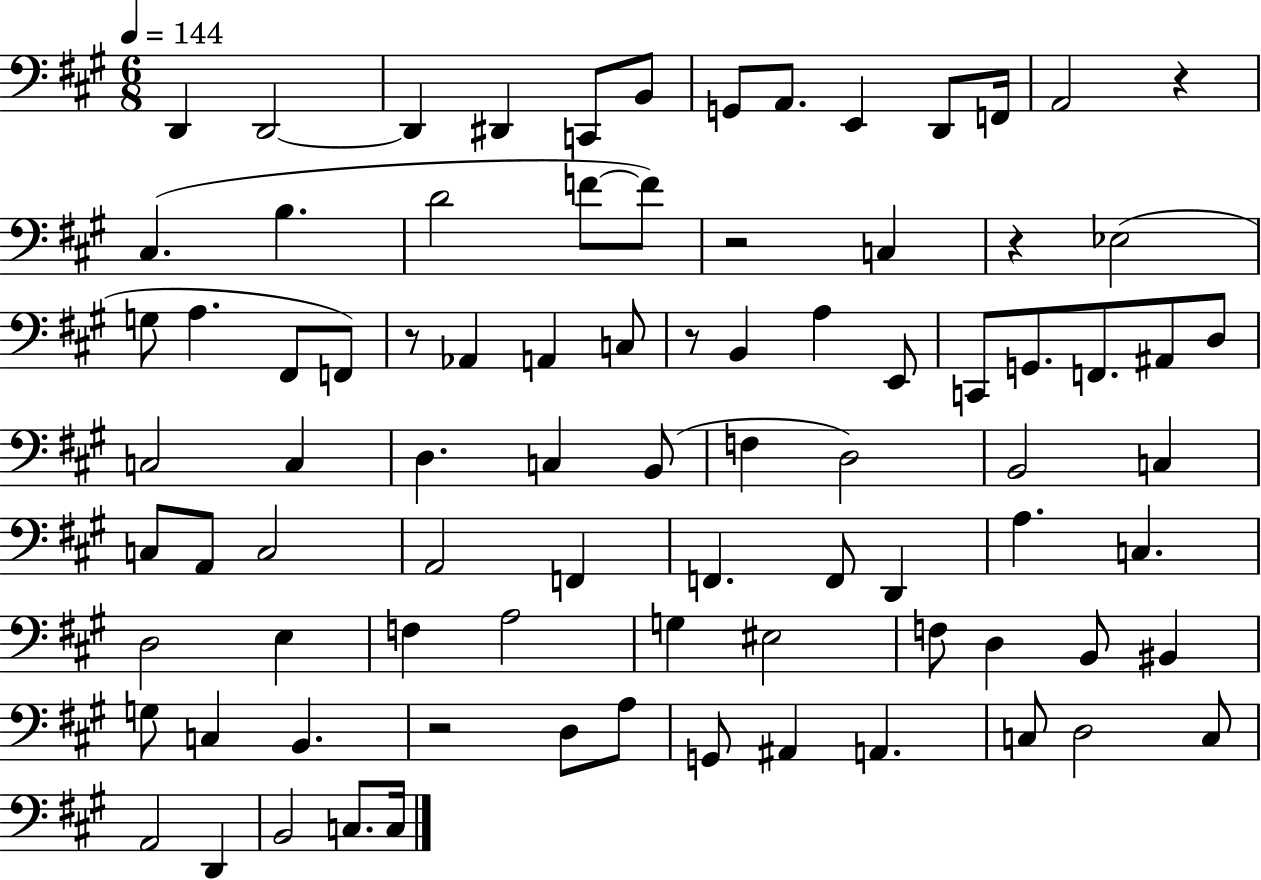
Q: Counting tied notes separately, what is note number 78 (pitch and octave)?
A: C3